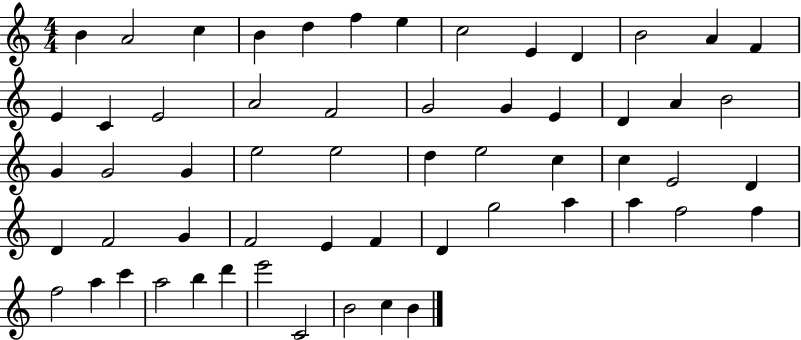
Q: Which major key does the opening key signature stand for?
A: C major